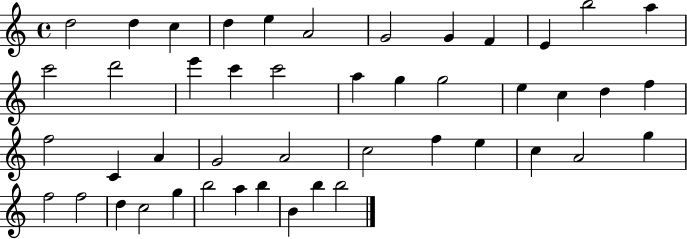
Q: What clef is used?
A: treble